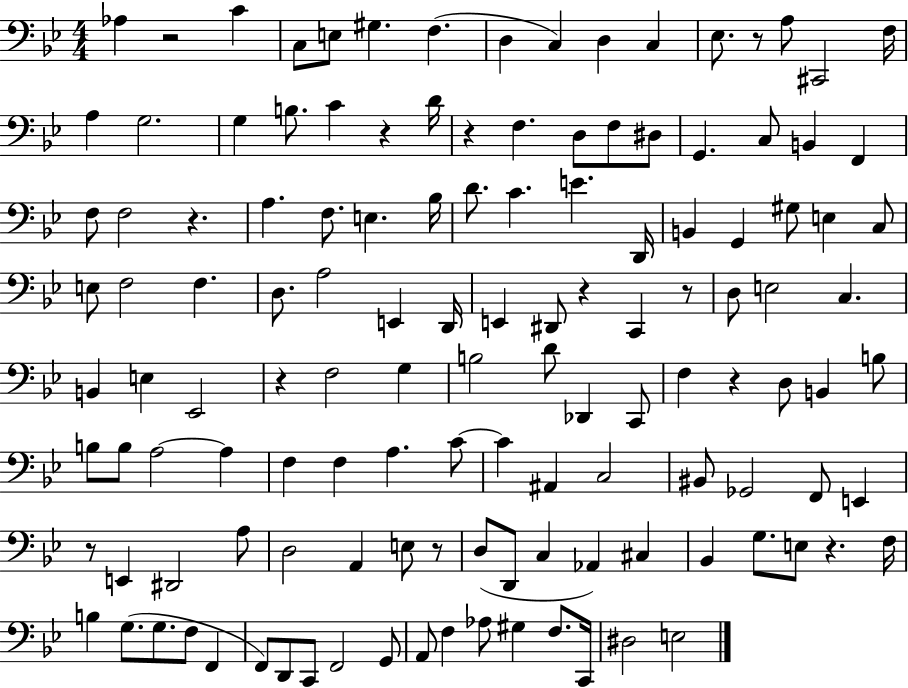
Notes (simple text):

Ab3/q R/h C4/q C3/e E3/e G#3/q. F3/q. D3/q C3/q D3/q C3/q Eb3/e. R/e A3/e C#2/h F3/s A3/q G3/h. G3/q B3/e. C4/q R/q D4/s R/q F3/q. D3/e F3/e D#3/e G2/q. C3/e B2/q F2/q F3/e F3/h R/q. A3/q. F3/e. E3/q. Bb3/s D4/e. C4/q. E4/q. D2/s B2/q G2/q G#3/e E3/q C3/e E3/e F3/h F3/q. D3/e. A3/h E2/q D2/s E2/q D#2/e R/q C2/q R/e D3/e E3/h C3/q. B2/q E3/q Eb2/h R/q F3/h G3/q B3/h D4/e Db2/q C2/e F3/q R/q D3/e B2/q B3/e B3/e B3/e A3/h A3/q F3/q F3/q A3/q. C4/e C4/q A#2/q C3/h B#2/e Gb2/h F2/e E2/q R/e E2/q D#2/h A3/e D3/h A2/q E3/e R/e D3/e D2/e C3/q Ab2/q C#3/q Bb2/q G3/e. E3/e R/q. F3/s B3/q G3/e. G3/e. F3/e F2/q F2/e D2/e C2/e F2/h G2/e A2/e F3/q Ab3/e G#3/q F3/e. C2/s D#3/h E3/h